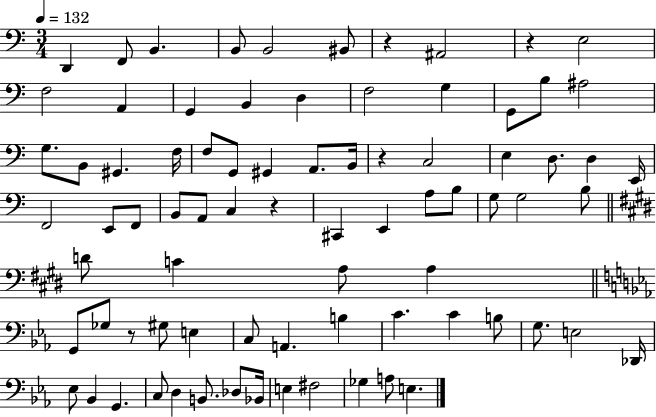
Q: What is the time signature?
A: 3/4